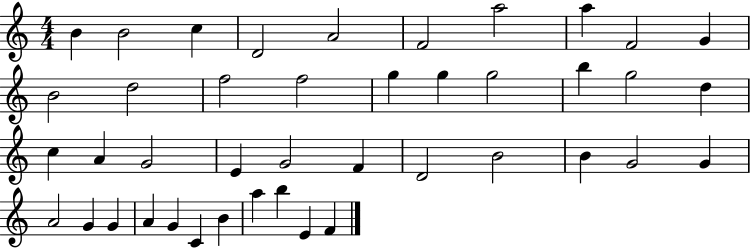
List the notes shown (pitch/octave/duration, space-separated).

B4/q B4/h C5/q D4/h A4/h F4/h A5/h A5/q F4/h G4/q B4/h D5/h F5/h F5/h G5/q G5/q G5/h B5/q G5/h D5/q C5/q A4/q G4/h E4/q G4/h F4/q D4/h B4/h B4/q G4/h G4/q A4/h G4/q G4/q A4/q G4/q C4/q B4/q A5/q B5/q E4/q F4/q